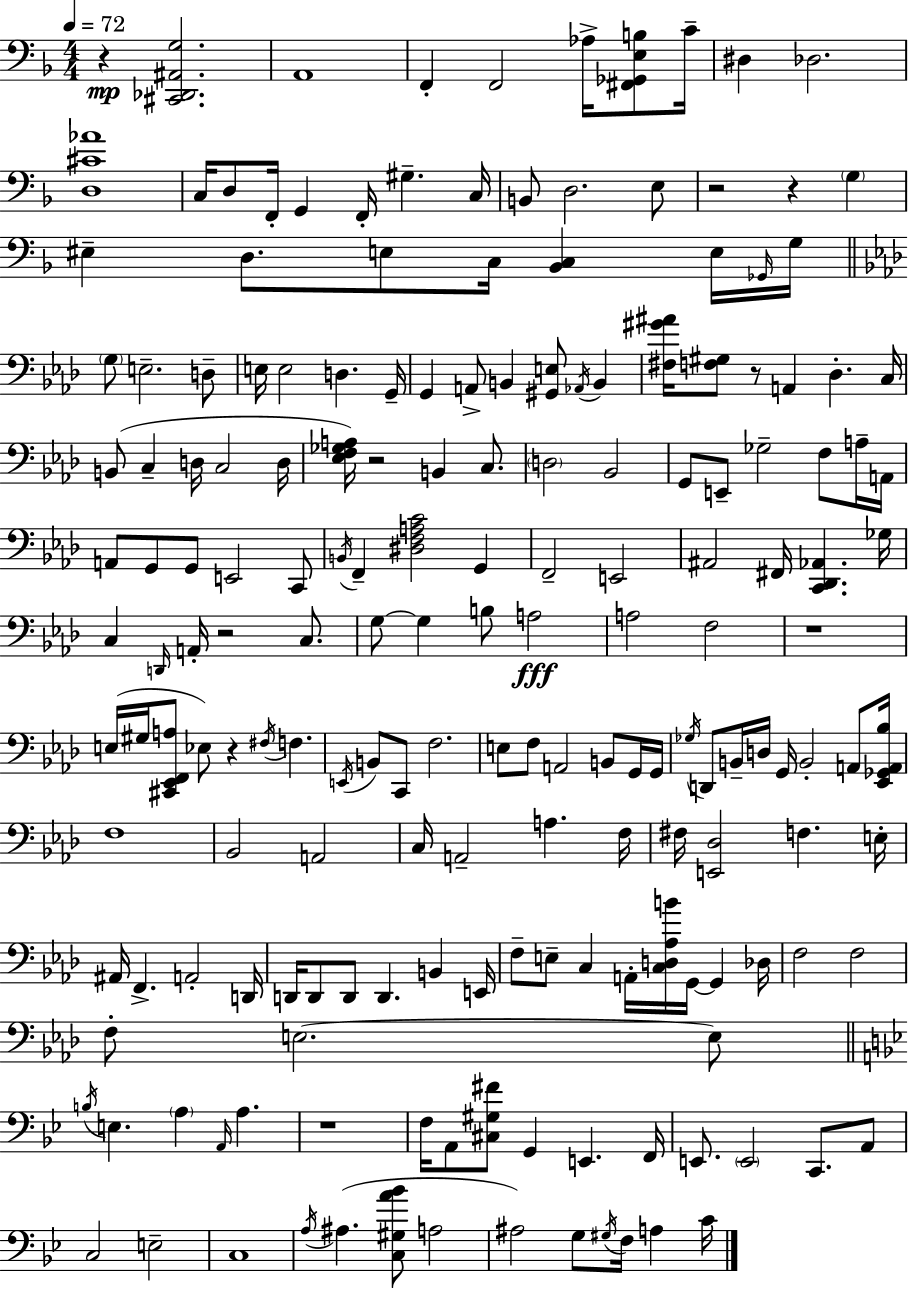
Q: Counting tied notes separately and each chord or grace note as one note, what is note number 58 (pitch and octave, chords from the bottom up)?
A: G2